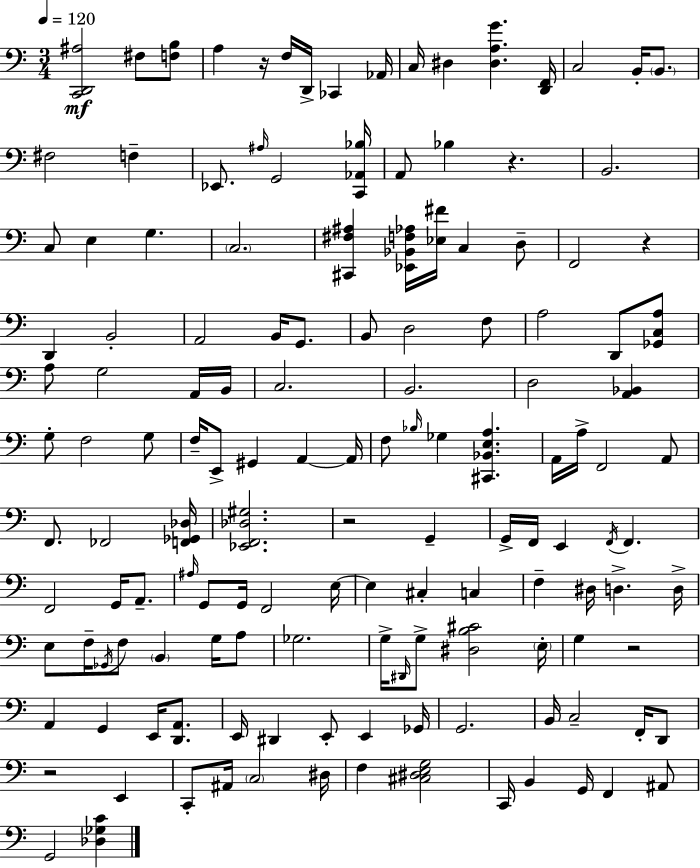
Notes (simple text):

[C2,D2,A#3]/h F#3/e [F3,B3]/e A3/q R/s F3/s D2/s Cb2/q Ab2/s C3/s D#3/q [D#3,A3,G4]/q. [D2,F2]/s C3/h B2/s B2/e. F#3/h F3/q Eb2/e. {A#3/s} G2/h [C2,Ab2,Bb3]/s A2/e Bb3/q R/q. B2/h. C3/e E3/q G3/q. C3/h. [C#2,F#3,A#3]/q [Eb2,Bb2,F3,Ab3]/s [Eb3,F#4]/s C3/q D3/e F2/h R/q D2/q B2/h A2/h B2/s G2/e. B2/e D3/h F3/e A3/h D2/e [Gb2,C3,A3]/e A3/e G3/h A2/s B2/s C3/h. B2/h. D3/h [A2,Bb2]/q G3/e F3/h G3/e F3/s E2/e G#2/q A2/q A2/s F3/e {Bb3/s} Gb3/q [C#2,Bb2,E3,A3]/q. A2/s A3/s F2/h A2/e F2/e. Fb2/h [F2,Gb2,Db3]/s [Eb2,F2,Db3,G#3]/h. R/h G2/q G2/s F2/s E2/q {F2/s} F2/q. F2/h G2/s A2/e. {A#3/s} G2/e G2/s F2/h E3/s E3/q C#3/q C3/q F3/q D#3/s D3/q. D3/s E3/e F3/s {Gb2/s} F3/e B2/q G3/s A3/e Gb3/h. G3/s {D#2/s} G3/e [D#3,B3,C#4]/h E3/s G3/q R/h A2/q G2/q E2/s [D2,A2]/e. E2/s D#2/q E2/e E2/q Gb2/s G2/h. B2/s C3/h F2/s D2/e R/h E2/q C2/e A#2/s C3/h D#3/s F3/q [C#3,D#3,E3,G3]/h C2/s B2/q G2/s F2/q A#2/e G2/h [Db3,Gb3,C4]/q